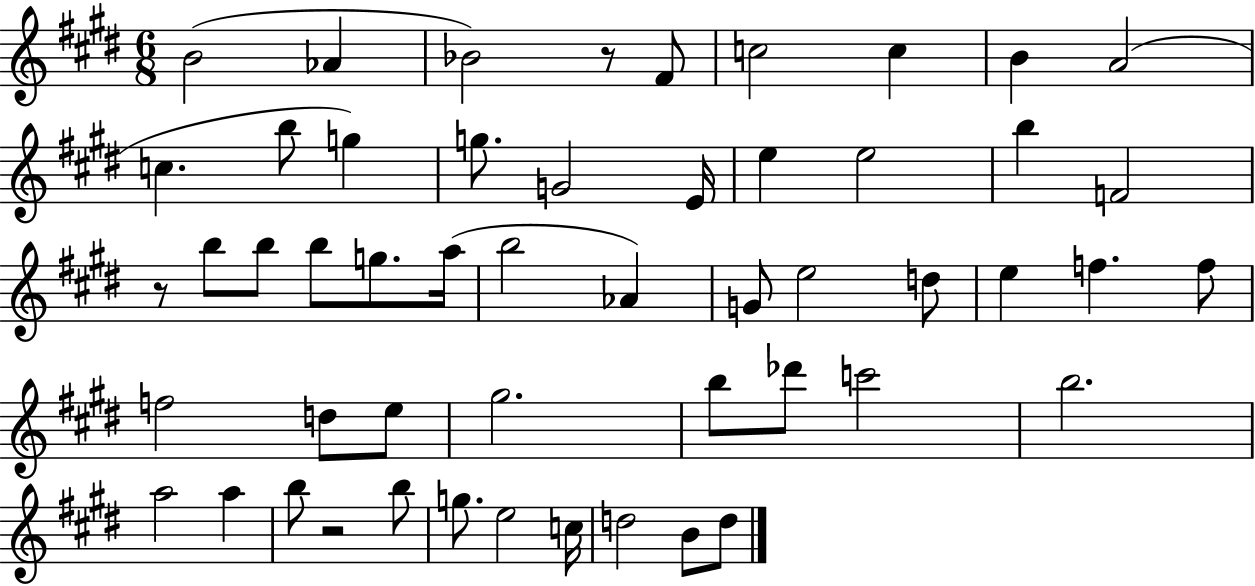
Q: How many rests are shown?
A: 3